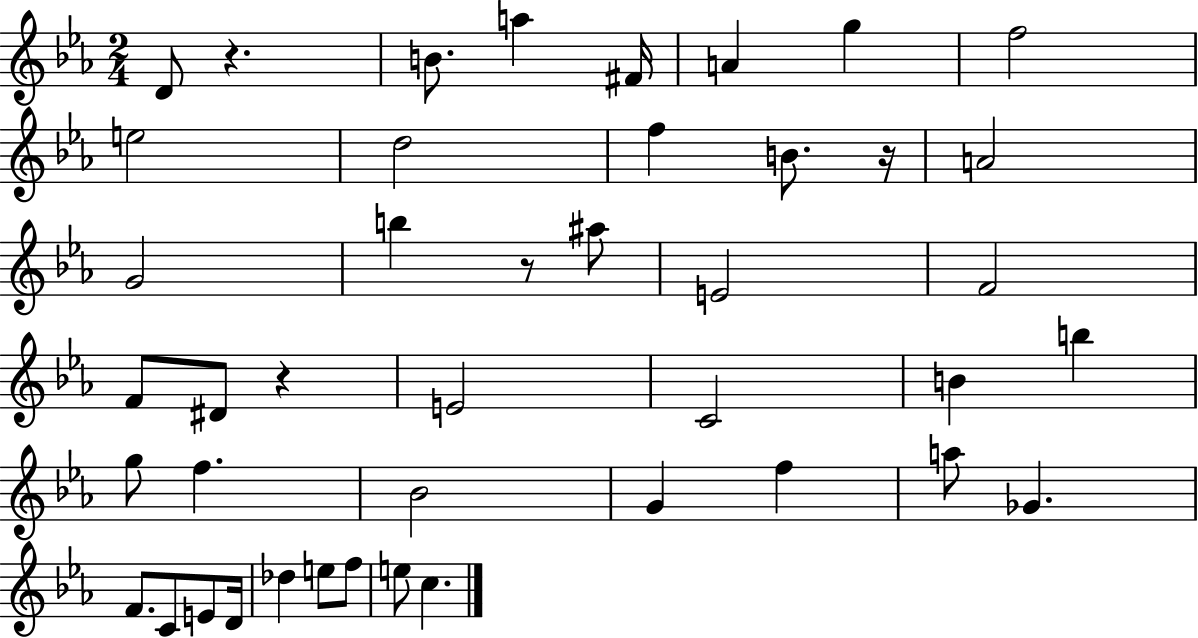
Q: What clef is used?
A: treble